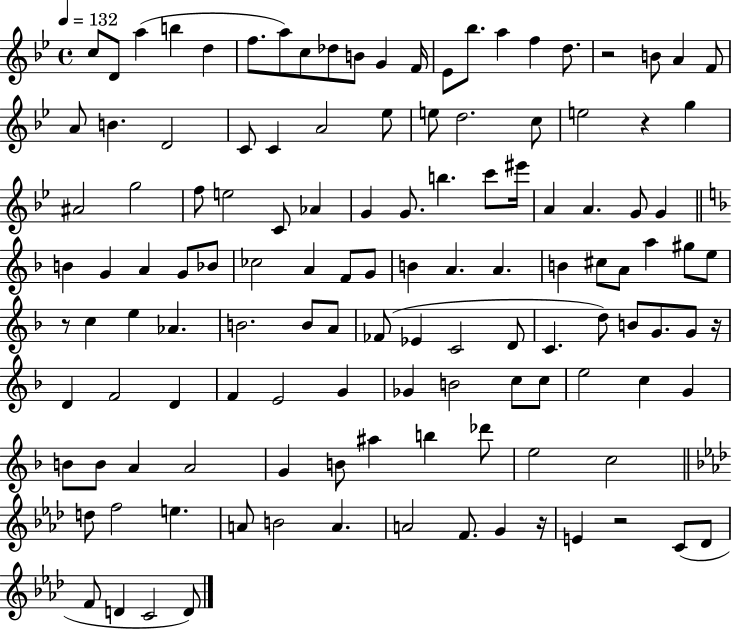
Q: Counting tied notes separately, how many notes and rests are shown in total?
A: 126